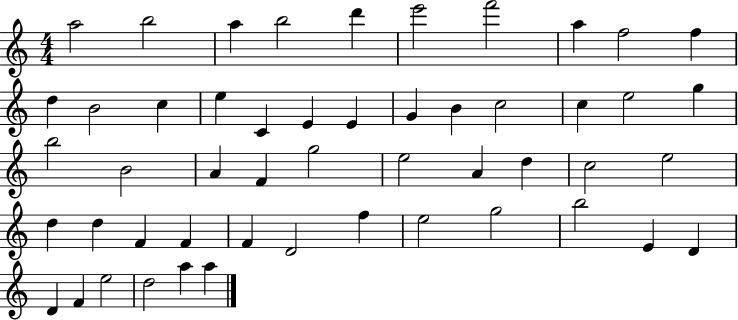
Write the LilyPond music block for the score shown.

{
  \clef treble
  \numericTimeSignature
  \time 4/4
  \key c \major
  a''2 b''2 | a''4 b''2 d'''4 | e'''2 f'''2 | a''4 f''2 f''4 | \break d''4 b'2 c''4 | e''4 c'4 e'4 e'4 | g'4 b'4 c''2 | c''4 e''2 g''4 | \break b''2 b'2 | a'4 f'4 g''2 | e''2 a'4 d''4 | c''2 e''2 | \break d''4 d''4 f'4 f'4 | f'4 d'2 f''4 | e''2 g''2 | b''2 e'4 d'4 | \break d'4 f'4 e''2 | d''2 a''4 a''4 | \bar "|."
}